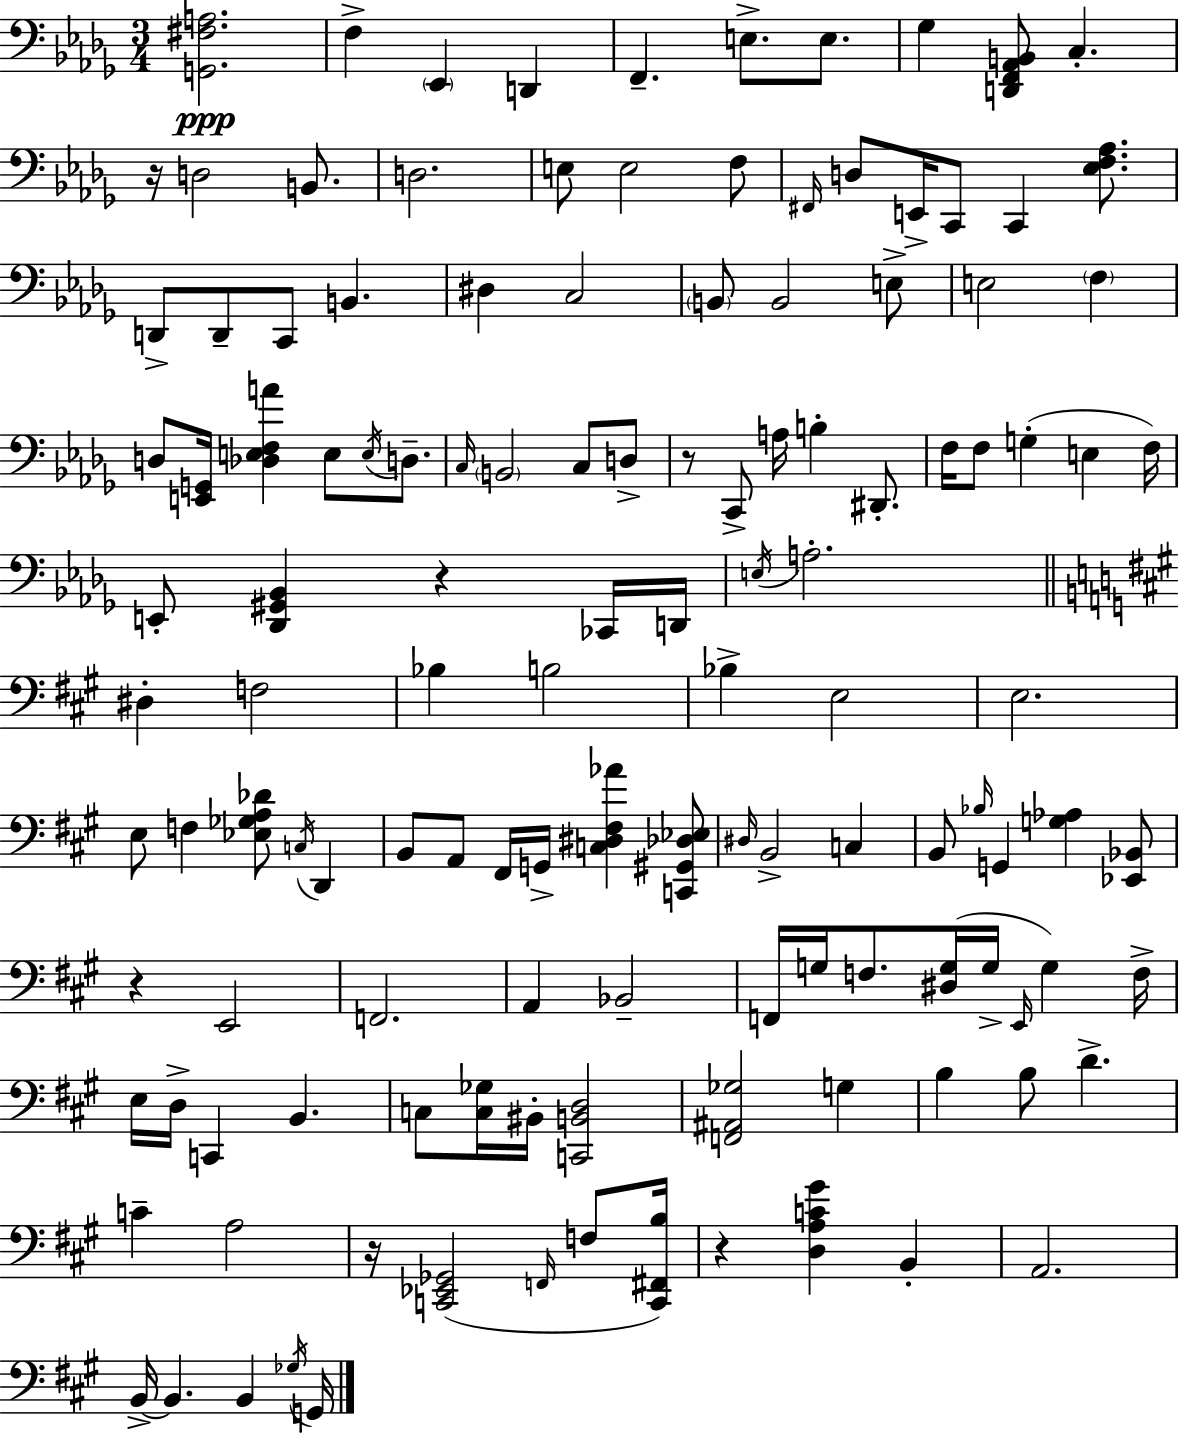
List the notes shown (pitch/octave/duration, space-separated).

[G2,F#3,A3]/h. F3/q Eb2/q D2/q F2/q. E3/e. E3/e. Gb3/q [D2,F2,Ab2,B2]/e C3/q. R/s D3/h B2/e. D3/h. E3/e E3/h F3/e {F#2/s} D3/e E2/s C2/e C2/q [Eb3,F3,Ab3]/e. D2/e D2/e C2/e B2/q. D#3/q C3/h B2/e B2/h E3/e E3/h F3/q D3/e [E2,G2]/s [Db3,E3,F3,A4]/q E3/e {E3/s} D3/e. {C3/s} B2/h C3/e D3/e R/e C2/e A3/s B3/q D#2/e. F3/s F3/e G3/q E3/q F3/s E2/e [Db2,G#2,Bb2]/q R/q Cb2/s D2/s {E3/s} A3/h. D#3/q F3/h Bb3/q B3/h Bb3/q E3/h E3/h. E3/e F3/q [Eb3,Gb3,A3,Db4]/e {C3/s} D2/q B2/e A2/e F#2/s G2/s [C3,D#3,F#3,Ab4]/q [C2,G#2,Db3,Eb3]/e {D#3/s} B2/h C3/q B2/e {Bb3/s} G2/q [G3,Ab3]/q [Eb2,Bb2]/e R/q E2/h F2/h. A2/q Bb2/h F2/s G3/s F3/e. [D#3,G3]/s G3/s {E2/s} G3/q F3/s E3/s D3/s C2/q B2/q. C3/e [C3,Gb3]/s B#2/s [C2,B2,D3]/h [F2,A#2,Gb3]/h G3/q B3/q B3/e D4/q. C4/q A3/h R/s [C2,Eb2,Gb2]/h {F2/s} F3/e [C2,F#2,B3]/s R/q [D3,A3,C4,G#4]/q B2/q A2/h. B2/s B2/q. B2/q {Gb3/s} G2/s